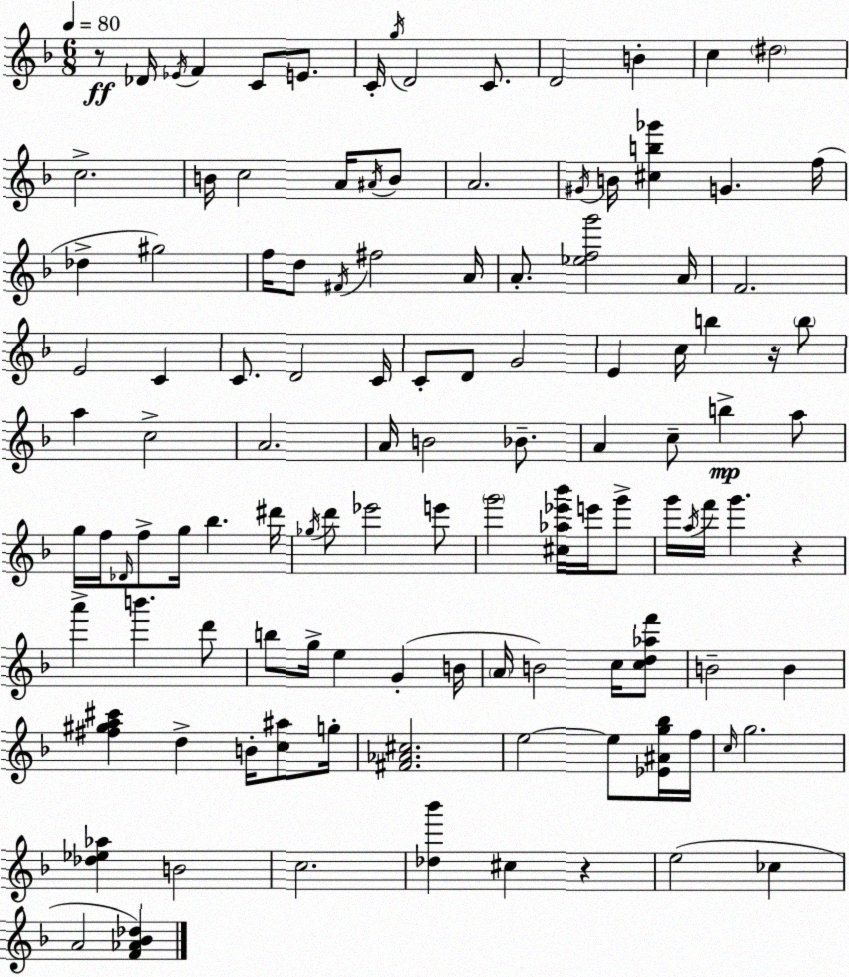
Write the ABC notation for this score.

X:1
T:
M:6/8
L:1/8
Q:1/4=80
K:Dm
!ff!z _D/2 {/_E/2} F2 C =E3/2 | .C/2 {/g/2} D4 C3/2 | D4 .=B2 | c2 ^d4 |
!accent!c6 | =B/2 c4 A/2 {/^A/2} =B | A6 | {/^G/2} =B/2 [^c=b_g']2 =G3 (f/2 |
!accent!_d2 ^g4) | f/2 d {/^F/2} ^f4 A/2 | .A3/2 [_efg']4 A/2 | F6 |
E4 C2 | C3/2 D4 C/2 | .C D G4 | E2 c/2 =b2 z/2 =b |
a2 !accent!c4 | A6 | A/2 =B4 !tenuto!_B3/2 | A2 !tenuto!c !mp!!accent!=b2 a |
g/2 f/2 {_D/2} !accent!f g/2 b3 ^d'/2 | {/_g/2} d' _e'4 =e' | g'4 [^c_a_e'b']/2 =e'/2 !accent!g' | g'/2 {/a/2} f'/2 g'3 z2 |
!accent!a'2 =b'3 d' | =b !accent!g/2 e2 (.G2 =B/2 | A/2 =B4) c/2 [cd_af'] | !tenuto!=B4 =B2 |
[^f^ga^c']2 !accent!d2 .=B/2 [=c^a] .=g/2 | [^F_A^c]6 | e4- e [_E^Agb]/2 f/2 | {c/2} g6 |
[_d_e_a]2 =B4 | c6 | [_db']2 ^c2 z2 | (e4 _c2 |
A4 [F_AB_d]2) |]